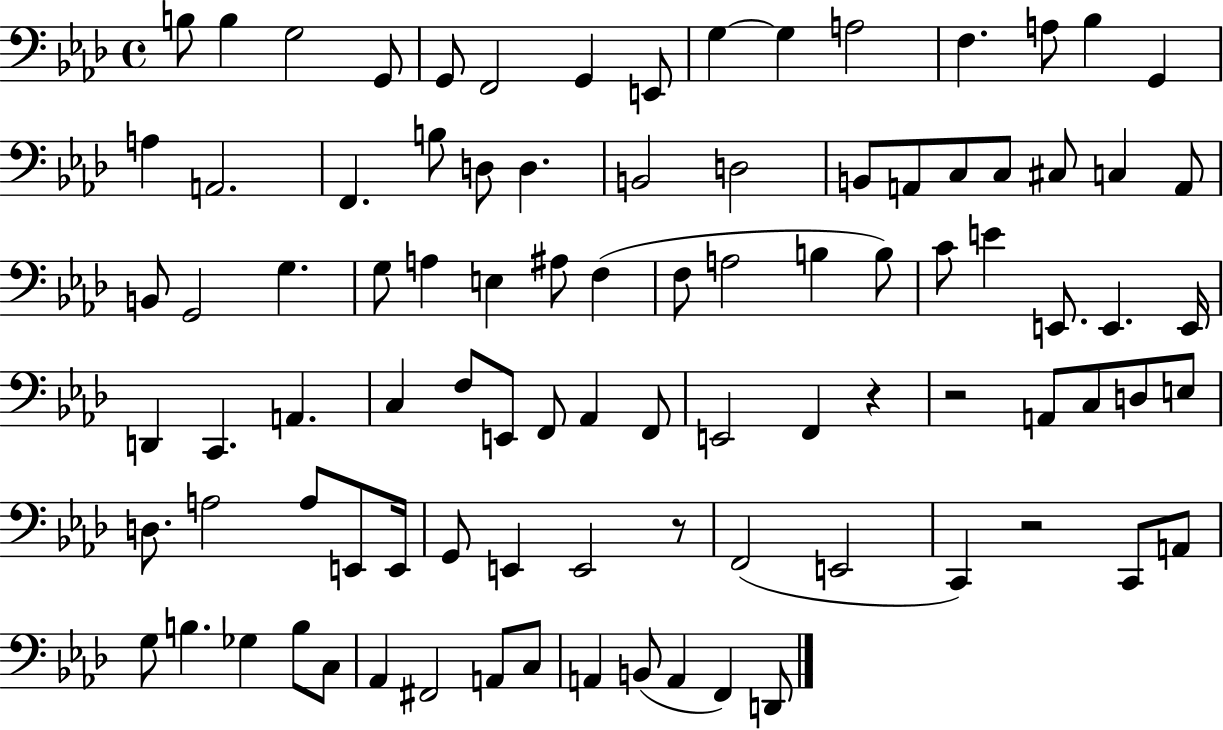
B3/e B3/q G3/h G2/e G2/e F2/h G2/q E2/e G3/q G3/q A3/h F3/q. A3/e Bb3/q G2/q A3/q A2/h. F2/q. B3/e D3/e D3/q. B2/h D3/h B2/e A2/e C3/e C3/e C#3/e C3/q A2/e B2/e G2/h G3/q. G3/e A3/q E3/q A#3/e F3/q F3/e A3/h B3/q B3/e C4/e E4/q E2/e. E2/q. E2/s D2/q C2/q. A2/q. C3/q F3/e E2/e F2/e Ab2/q F2/e E2/h F2/q R/q R/h A2/e C3/e D3/e E3/e D3/e. A3/h A3/e E2/e E2/s G2/e E2/q E2/h R/e F2/h E2/h C2/q R/h C2/e A2/e G3/e B3/q. Gb3/q B3/e C3/e Ab2/q F#2/h A2/e C3/e A2/q B2/e A2/q F2/q D2/e